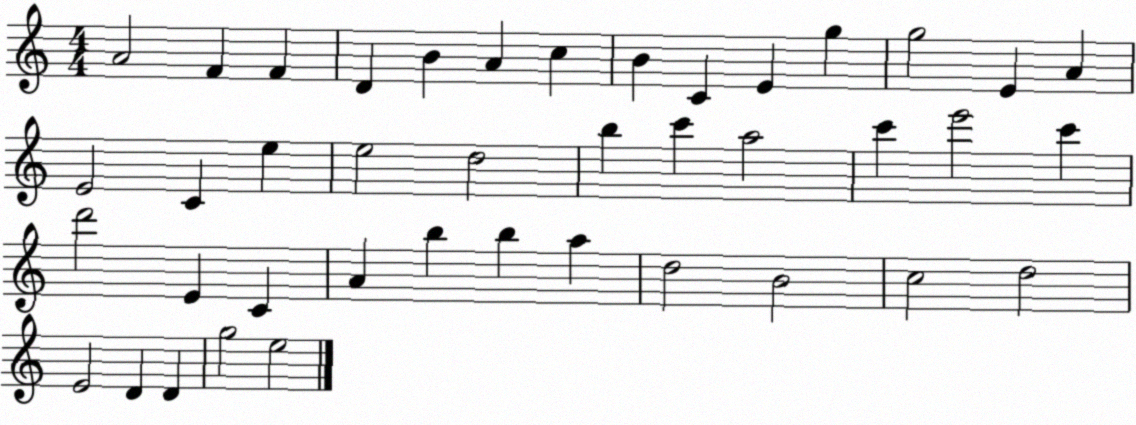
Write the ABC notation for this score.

X:1
T:
M:4/4
L:1/8
K:C
A4 F2 F2 | D2 B2 A2 c2 | B2 C2 E2 g2 | g4 E2 A2 |
E4 C2 e2 | e4 d4 | b2 c'2 a4 | c'2 e'4 c'2 |
d'4 E2 C2 | A2 b2 b2 a2 | d4 B4 | c4 d4 |
E4 D2 D2 | g4 e4 |]